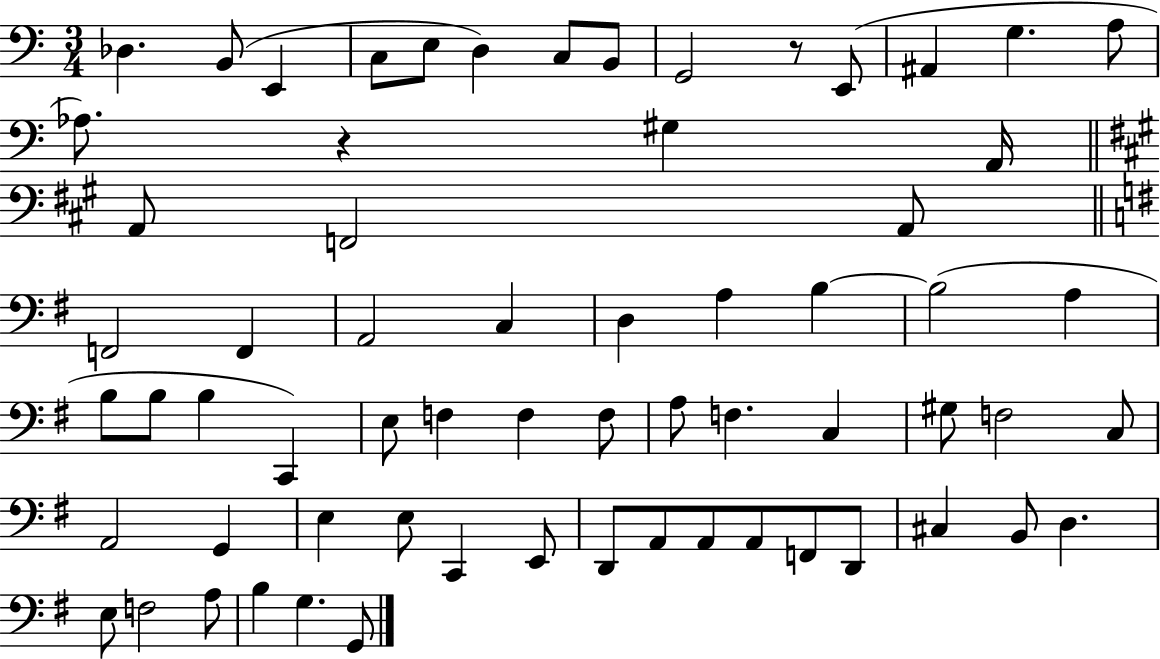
Db3/q. B2/e E2/q C3/e E3/e D3/q C3/e B2/e G2/h R/e E2/e A#2/q G3/q. A3/e Ab3/e. R/q G#3/q A2/s A2/e F2/h A2/e F2/h F2/q A2/h C3/q D3/q A3/q B3/q B3/h A3/q B3/e B3/e B3/q C2/q E3/e F3/q F3/q F3/e A3/e F3/q. C3/q G#3/e F3/h C3/e A2/h G2/q E3/q E3/e C2/q E2/e D2/e A2/e A2/e A2/e F2/e D2/e C#3/q B2/e D3/q. E3/e F3/h A3/e B3/q G3/q. G2/e